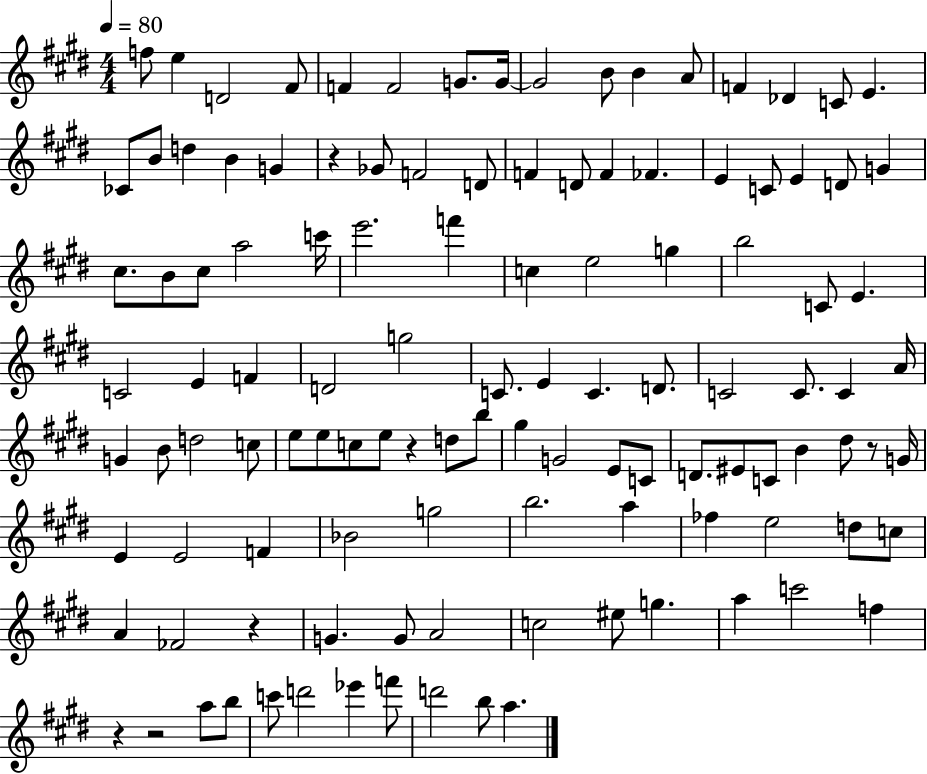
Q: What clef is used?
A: treble